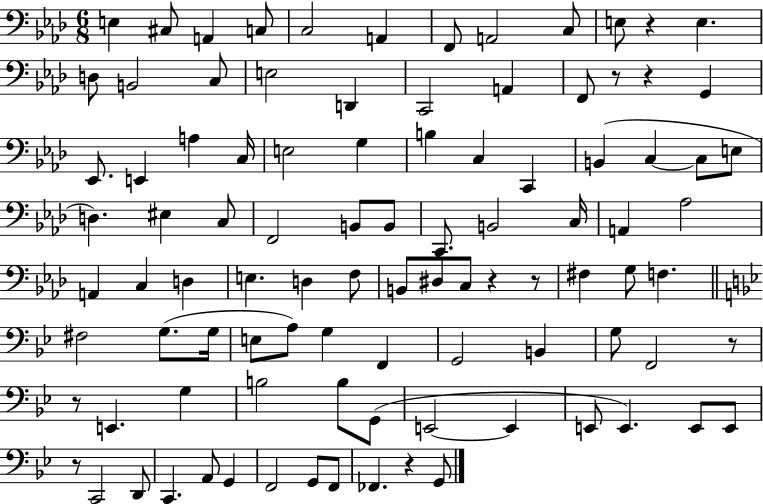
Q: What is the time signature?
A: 6/8